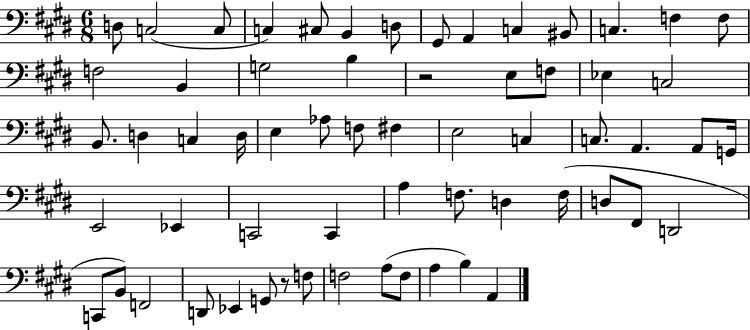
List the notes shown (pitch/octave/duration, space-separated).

D3/e C3/h C3/e C3/q C#3/e B2/q D3/e G#2/e A2/q C3/q B#2/e C3/q. F3/q F3/e F3/h B2/q G3/h B3/q R/h E3/e F3/e Eb3/q C3/h B2/e. D3/q C3/q D3/s E3/q Ab3/e F3/e F#3/q E3/h C3/q C3/e. A2/q. A2/e G2/s E2/h Eb2/q C2/h C2/q A3/q F3/e. D3/q F3/s D3/e F#2/e D2/h C2/e B2/e F2/h D2/e Eb2/q G2/e R/e F3/e F3/h A3/e F3/e A3/q B3/q A2/q